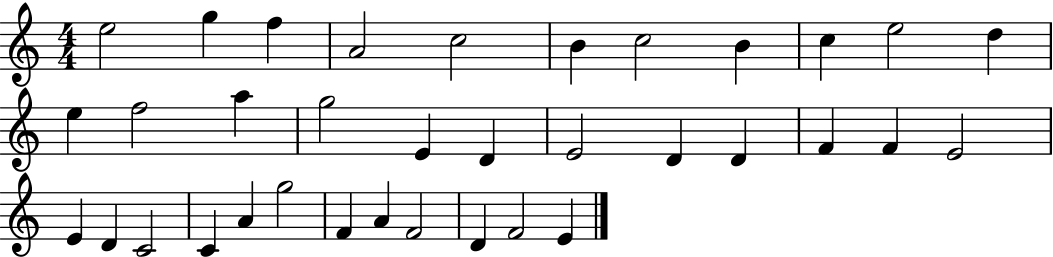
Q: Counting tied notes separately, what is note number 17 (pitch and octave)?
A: D4